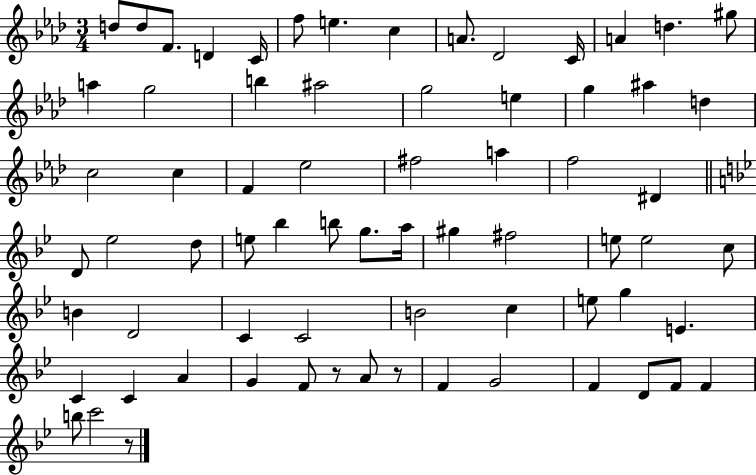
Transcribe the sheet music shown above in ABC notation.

X:1
T:
M:3/4
L:1/8
K:Ab
=d =d F3/2 =D2 C/2 | f =e3 c2 | =A3/2 D4 C/2 | =A2 =d3 ^g |
=a2 g4 | =b2 ^a4 | g4 =e2 | g2 ^a2 =d2 |
c4 c2 | F2 e4 | ^f4 =a2 | f4 ^D2 ||
K:Bb
D e4 d | =e b2 =b g3/2 a/2 | ^g2 ^f4 | =e =e4 c |
=B2 D4 | C2 C4 | =B4 c2 | =e g2 =E3 |
C2 C2 A2 | G2 F z A z | F2 G4 | F2 D F F2 |
=b c'4 z |]